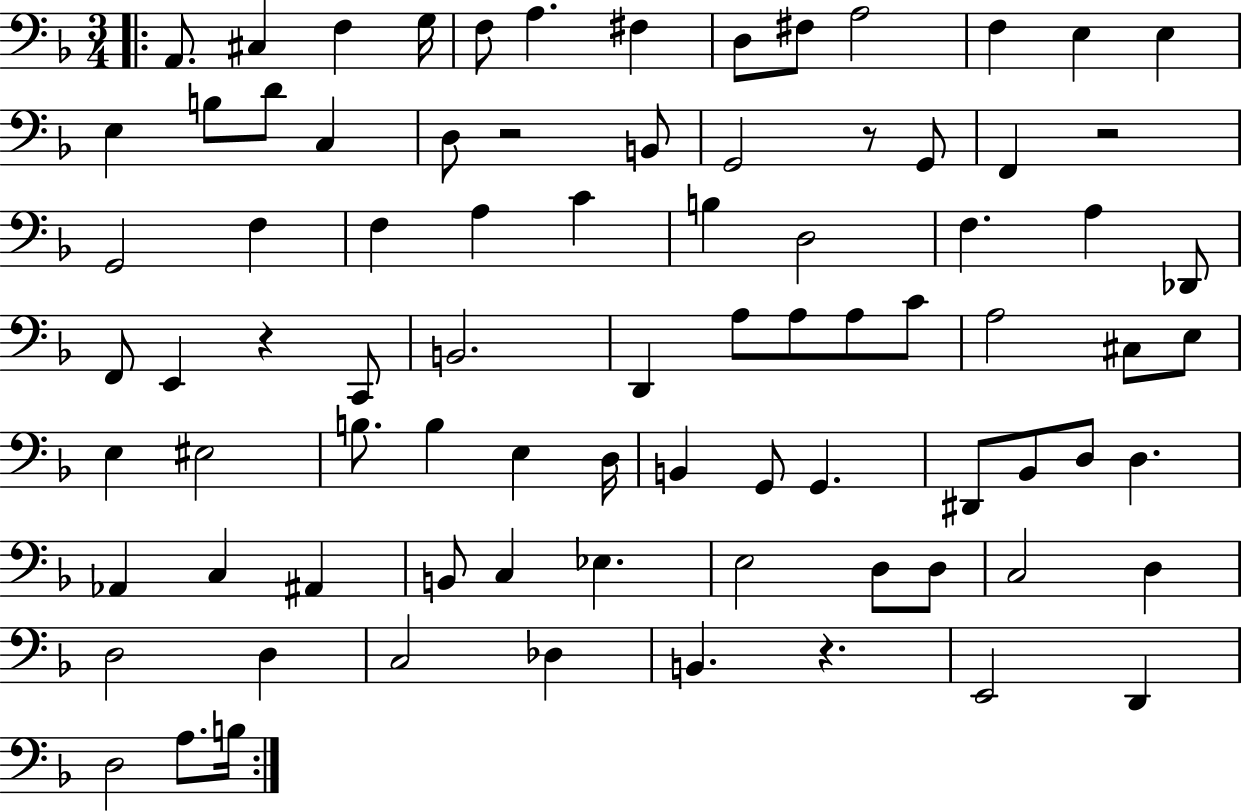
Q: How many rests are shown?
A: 5